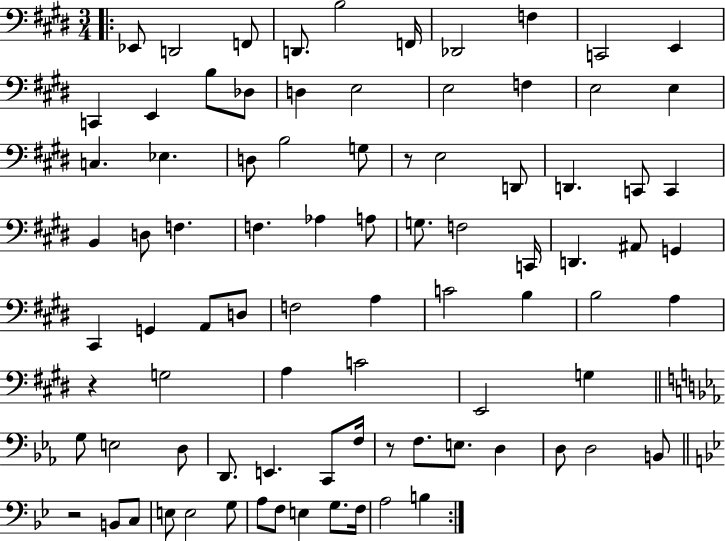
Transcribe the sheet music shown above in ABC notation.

X:1
T:
M:3/4
L:1/8
K:E clef=bass
|: _E,, =D,,4 =F,, | =D,,3/2 B,4 =F,,/2 | _D,,4 =F,2 | =C,,4 E,,2 |
=C,,2 E,,2 B, _D, | =D,2 E,4 | E,4 =F,2 | E,4 E,2 |
=C,3 _E,3 | =D, B,4 =G, | z E,4 =D,, | =D,,3 =C,, =C,,2 |
B,,2 =D, =F,3 | =F,3 _A,2 =A, | =G,3/2 =F,4 =C,,/2 | =D,,3 ^A,, =G,,2 |
C,,2 =G,,2 A,, =D, | =F,4 A,2 | =C4 B,2 | B,4 A,2 |
z2 =G,4 | A,2 =C4 | E,,4 =G,2 ||
K:Eb clef=bass
G, =E,4 D, | D,,3/2 =E,,3 C,, F,/2 | z F,3/2 =E,3/2 D,2 | D, D,4 =B,, ||
K:Bb clef=bass
z4 =B,, C, | =E, =E,4 G, | A, F, =E,2 G,3/2 F,/2 | A,4 =B,2 :|